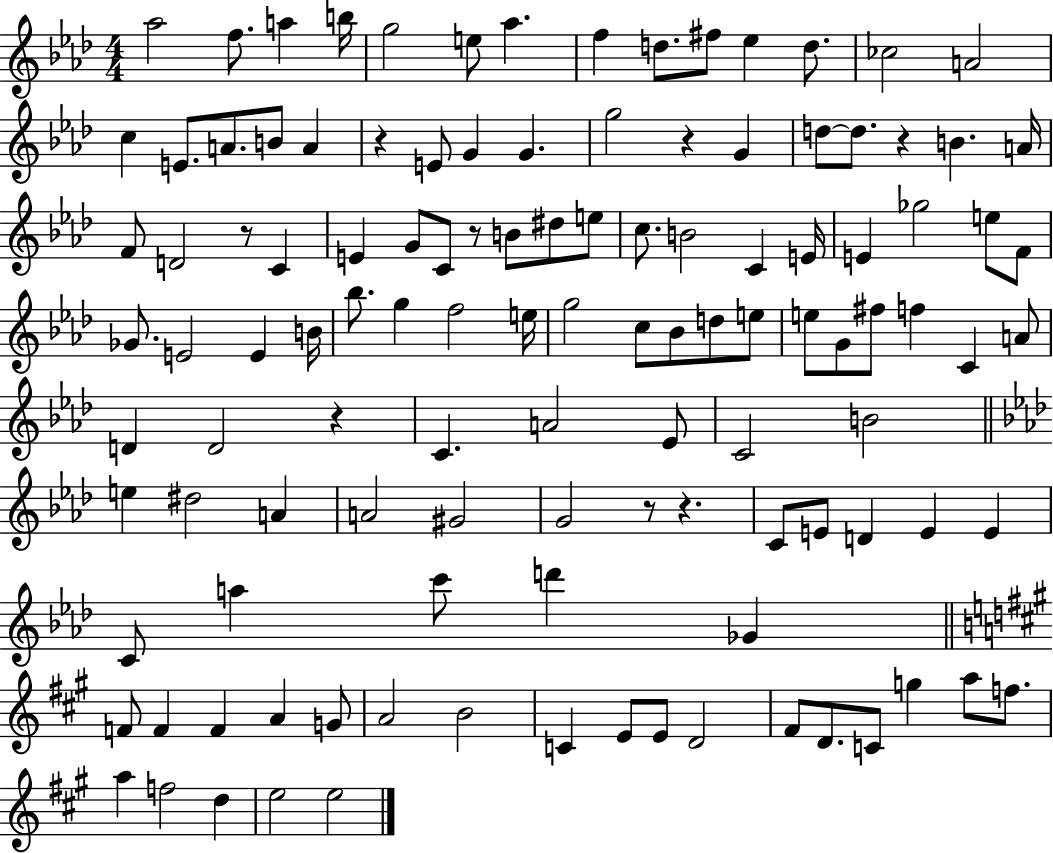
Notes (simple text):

Ab5/h F5/e. A5/q B5/s G5/h E5/e Ab5/q. F5/q D5/e. F#5/e Eb5/q D5/e. Cb5/h A4/h C5/q E4/e. A4/e. B4/e A4/q R/q E4/e G4/q G4/q. G5/h R/q G4/q D5/e D5/e. R/q B4/q. A4/s F4/e D4/h R/e C4/q E4/q G4/e C4/e R/e B4/e D#5/e E5/e C5/e. B4/h C4/q E4/s E4/q Gb5/h E5/e F4/e Gb4/e. E4/h E4/q B4/s Bb5/e. G5/q F5/h E5/s G5/h C5/e Bb4/e D5/e E5/e E5/e G4/e F#5/e F5/q C4/q A4/e D4/q D4/h R/q C4/q. A4/h Eb4/e C4/h B4/h E5/q D#5/h A4/q A4/h G#4/h G4/h R/e R/q. C4/e E4/e D4/q E4/q E4/q C4/e A5/q C6/e D6/q Gb4/q F4/e F4/q F4/q A4/q G4/e A4/h B4/h C4/q E4/e E4/e D4/h F#4/e D4/e. C4/e G5/q A5/e F5/e. A5/q F5/h D5/q E5/h E5/h